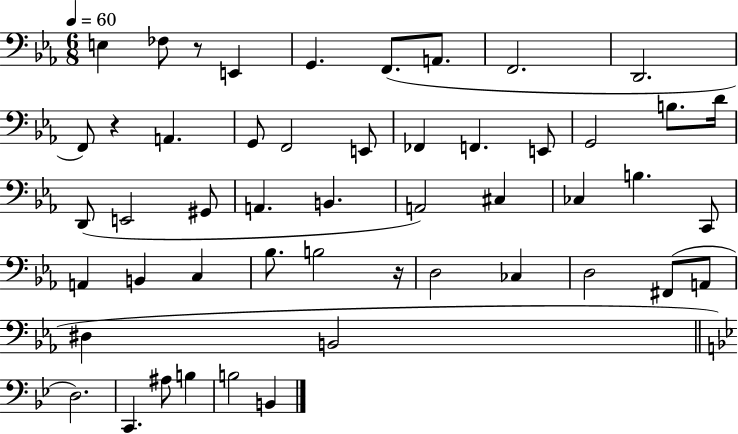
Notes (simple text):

E3/q Fb3/e R/e E2/q G2/q. F2/e. A2/e. F2/h. D2/h. F2/e R/q A2/q. G2/e F2/h E2/e Fb2/q F2/q. E2/e G2/h B3/e. D4/s D2/e E2/h G#2/e A2/q. B2/q. A2/h C#3/q Cb3/q B3/q. C2/e A2/q B2/q C3/q Bb3/e. B3/h R/s D3/h Cb3/q D3/h F#2/e A2/e D#3/q B2/h D3/h. C2/q. A#3/e B3/q B3/h B2/q